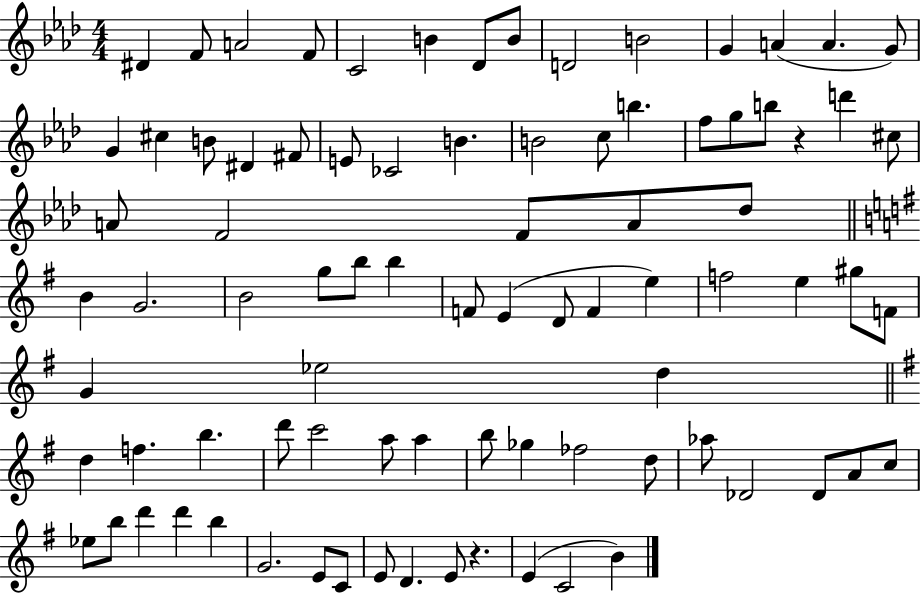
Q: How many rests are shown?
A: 2